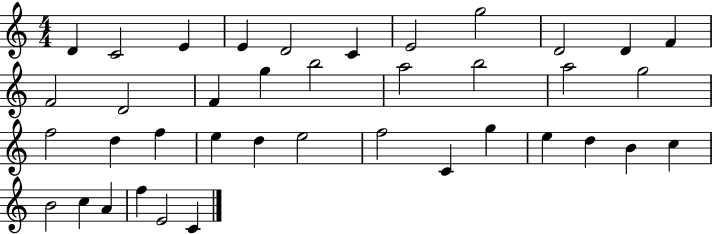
D4/q C4/h E4/q E4/q D4/h C4/q E4/h G5/h D4/h D4/q F4/q F4/h D4/h F4/q G5/q B5/h A5/h B5/h A5/h G5/h F5/h D5/q F5/q E5/q D5/q E5/h F5/h C4/q G5/q E5/q D5/q B4/q C5/q B4/h C5/q A4/q F5/q E4/h C4/q